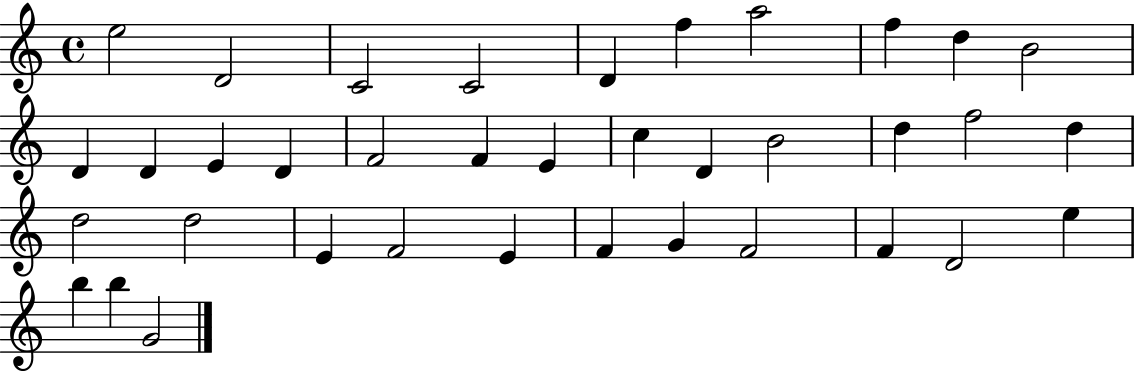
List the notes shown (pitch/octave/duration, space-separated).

E5/h D4/h C4/h C4/h D4/q F5/q A5/h F5/q D5/q B4/h D4/q D4/q E4/q D4/q F4/h F4/q E4/q C5/q D4/q B4/h D5/q F5/h D5/q D5/h D5/h E4/q F4/h E4/q F4/q G4/q F4/h F4/q D4/h E5/q B5/q B5/q G4/h